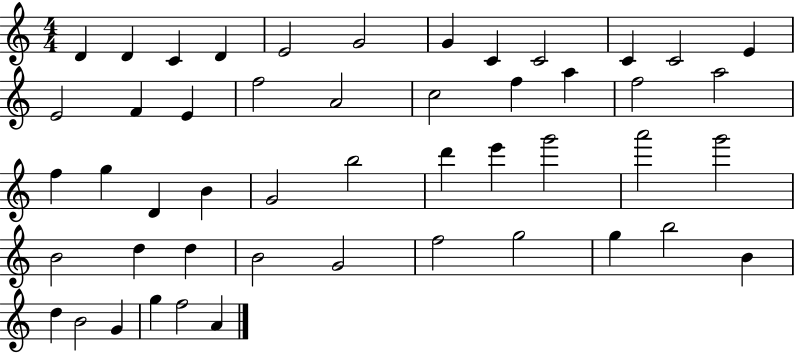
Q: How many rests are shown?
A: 0